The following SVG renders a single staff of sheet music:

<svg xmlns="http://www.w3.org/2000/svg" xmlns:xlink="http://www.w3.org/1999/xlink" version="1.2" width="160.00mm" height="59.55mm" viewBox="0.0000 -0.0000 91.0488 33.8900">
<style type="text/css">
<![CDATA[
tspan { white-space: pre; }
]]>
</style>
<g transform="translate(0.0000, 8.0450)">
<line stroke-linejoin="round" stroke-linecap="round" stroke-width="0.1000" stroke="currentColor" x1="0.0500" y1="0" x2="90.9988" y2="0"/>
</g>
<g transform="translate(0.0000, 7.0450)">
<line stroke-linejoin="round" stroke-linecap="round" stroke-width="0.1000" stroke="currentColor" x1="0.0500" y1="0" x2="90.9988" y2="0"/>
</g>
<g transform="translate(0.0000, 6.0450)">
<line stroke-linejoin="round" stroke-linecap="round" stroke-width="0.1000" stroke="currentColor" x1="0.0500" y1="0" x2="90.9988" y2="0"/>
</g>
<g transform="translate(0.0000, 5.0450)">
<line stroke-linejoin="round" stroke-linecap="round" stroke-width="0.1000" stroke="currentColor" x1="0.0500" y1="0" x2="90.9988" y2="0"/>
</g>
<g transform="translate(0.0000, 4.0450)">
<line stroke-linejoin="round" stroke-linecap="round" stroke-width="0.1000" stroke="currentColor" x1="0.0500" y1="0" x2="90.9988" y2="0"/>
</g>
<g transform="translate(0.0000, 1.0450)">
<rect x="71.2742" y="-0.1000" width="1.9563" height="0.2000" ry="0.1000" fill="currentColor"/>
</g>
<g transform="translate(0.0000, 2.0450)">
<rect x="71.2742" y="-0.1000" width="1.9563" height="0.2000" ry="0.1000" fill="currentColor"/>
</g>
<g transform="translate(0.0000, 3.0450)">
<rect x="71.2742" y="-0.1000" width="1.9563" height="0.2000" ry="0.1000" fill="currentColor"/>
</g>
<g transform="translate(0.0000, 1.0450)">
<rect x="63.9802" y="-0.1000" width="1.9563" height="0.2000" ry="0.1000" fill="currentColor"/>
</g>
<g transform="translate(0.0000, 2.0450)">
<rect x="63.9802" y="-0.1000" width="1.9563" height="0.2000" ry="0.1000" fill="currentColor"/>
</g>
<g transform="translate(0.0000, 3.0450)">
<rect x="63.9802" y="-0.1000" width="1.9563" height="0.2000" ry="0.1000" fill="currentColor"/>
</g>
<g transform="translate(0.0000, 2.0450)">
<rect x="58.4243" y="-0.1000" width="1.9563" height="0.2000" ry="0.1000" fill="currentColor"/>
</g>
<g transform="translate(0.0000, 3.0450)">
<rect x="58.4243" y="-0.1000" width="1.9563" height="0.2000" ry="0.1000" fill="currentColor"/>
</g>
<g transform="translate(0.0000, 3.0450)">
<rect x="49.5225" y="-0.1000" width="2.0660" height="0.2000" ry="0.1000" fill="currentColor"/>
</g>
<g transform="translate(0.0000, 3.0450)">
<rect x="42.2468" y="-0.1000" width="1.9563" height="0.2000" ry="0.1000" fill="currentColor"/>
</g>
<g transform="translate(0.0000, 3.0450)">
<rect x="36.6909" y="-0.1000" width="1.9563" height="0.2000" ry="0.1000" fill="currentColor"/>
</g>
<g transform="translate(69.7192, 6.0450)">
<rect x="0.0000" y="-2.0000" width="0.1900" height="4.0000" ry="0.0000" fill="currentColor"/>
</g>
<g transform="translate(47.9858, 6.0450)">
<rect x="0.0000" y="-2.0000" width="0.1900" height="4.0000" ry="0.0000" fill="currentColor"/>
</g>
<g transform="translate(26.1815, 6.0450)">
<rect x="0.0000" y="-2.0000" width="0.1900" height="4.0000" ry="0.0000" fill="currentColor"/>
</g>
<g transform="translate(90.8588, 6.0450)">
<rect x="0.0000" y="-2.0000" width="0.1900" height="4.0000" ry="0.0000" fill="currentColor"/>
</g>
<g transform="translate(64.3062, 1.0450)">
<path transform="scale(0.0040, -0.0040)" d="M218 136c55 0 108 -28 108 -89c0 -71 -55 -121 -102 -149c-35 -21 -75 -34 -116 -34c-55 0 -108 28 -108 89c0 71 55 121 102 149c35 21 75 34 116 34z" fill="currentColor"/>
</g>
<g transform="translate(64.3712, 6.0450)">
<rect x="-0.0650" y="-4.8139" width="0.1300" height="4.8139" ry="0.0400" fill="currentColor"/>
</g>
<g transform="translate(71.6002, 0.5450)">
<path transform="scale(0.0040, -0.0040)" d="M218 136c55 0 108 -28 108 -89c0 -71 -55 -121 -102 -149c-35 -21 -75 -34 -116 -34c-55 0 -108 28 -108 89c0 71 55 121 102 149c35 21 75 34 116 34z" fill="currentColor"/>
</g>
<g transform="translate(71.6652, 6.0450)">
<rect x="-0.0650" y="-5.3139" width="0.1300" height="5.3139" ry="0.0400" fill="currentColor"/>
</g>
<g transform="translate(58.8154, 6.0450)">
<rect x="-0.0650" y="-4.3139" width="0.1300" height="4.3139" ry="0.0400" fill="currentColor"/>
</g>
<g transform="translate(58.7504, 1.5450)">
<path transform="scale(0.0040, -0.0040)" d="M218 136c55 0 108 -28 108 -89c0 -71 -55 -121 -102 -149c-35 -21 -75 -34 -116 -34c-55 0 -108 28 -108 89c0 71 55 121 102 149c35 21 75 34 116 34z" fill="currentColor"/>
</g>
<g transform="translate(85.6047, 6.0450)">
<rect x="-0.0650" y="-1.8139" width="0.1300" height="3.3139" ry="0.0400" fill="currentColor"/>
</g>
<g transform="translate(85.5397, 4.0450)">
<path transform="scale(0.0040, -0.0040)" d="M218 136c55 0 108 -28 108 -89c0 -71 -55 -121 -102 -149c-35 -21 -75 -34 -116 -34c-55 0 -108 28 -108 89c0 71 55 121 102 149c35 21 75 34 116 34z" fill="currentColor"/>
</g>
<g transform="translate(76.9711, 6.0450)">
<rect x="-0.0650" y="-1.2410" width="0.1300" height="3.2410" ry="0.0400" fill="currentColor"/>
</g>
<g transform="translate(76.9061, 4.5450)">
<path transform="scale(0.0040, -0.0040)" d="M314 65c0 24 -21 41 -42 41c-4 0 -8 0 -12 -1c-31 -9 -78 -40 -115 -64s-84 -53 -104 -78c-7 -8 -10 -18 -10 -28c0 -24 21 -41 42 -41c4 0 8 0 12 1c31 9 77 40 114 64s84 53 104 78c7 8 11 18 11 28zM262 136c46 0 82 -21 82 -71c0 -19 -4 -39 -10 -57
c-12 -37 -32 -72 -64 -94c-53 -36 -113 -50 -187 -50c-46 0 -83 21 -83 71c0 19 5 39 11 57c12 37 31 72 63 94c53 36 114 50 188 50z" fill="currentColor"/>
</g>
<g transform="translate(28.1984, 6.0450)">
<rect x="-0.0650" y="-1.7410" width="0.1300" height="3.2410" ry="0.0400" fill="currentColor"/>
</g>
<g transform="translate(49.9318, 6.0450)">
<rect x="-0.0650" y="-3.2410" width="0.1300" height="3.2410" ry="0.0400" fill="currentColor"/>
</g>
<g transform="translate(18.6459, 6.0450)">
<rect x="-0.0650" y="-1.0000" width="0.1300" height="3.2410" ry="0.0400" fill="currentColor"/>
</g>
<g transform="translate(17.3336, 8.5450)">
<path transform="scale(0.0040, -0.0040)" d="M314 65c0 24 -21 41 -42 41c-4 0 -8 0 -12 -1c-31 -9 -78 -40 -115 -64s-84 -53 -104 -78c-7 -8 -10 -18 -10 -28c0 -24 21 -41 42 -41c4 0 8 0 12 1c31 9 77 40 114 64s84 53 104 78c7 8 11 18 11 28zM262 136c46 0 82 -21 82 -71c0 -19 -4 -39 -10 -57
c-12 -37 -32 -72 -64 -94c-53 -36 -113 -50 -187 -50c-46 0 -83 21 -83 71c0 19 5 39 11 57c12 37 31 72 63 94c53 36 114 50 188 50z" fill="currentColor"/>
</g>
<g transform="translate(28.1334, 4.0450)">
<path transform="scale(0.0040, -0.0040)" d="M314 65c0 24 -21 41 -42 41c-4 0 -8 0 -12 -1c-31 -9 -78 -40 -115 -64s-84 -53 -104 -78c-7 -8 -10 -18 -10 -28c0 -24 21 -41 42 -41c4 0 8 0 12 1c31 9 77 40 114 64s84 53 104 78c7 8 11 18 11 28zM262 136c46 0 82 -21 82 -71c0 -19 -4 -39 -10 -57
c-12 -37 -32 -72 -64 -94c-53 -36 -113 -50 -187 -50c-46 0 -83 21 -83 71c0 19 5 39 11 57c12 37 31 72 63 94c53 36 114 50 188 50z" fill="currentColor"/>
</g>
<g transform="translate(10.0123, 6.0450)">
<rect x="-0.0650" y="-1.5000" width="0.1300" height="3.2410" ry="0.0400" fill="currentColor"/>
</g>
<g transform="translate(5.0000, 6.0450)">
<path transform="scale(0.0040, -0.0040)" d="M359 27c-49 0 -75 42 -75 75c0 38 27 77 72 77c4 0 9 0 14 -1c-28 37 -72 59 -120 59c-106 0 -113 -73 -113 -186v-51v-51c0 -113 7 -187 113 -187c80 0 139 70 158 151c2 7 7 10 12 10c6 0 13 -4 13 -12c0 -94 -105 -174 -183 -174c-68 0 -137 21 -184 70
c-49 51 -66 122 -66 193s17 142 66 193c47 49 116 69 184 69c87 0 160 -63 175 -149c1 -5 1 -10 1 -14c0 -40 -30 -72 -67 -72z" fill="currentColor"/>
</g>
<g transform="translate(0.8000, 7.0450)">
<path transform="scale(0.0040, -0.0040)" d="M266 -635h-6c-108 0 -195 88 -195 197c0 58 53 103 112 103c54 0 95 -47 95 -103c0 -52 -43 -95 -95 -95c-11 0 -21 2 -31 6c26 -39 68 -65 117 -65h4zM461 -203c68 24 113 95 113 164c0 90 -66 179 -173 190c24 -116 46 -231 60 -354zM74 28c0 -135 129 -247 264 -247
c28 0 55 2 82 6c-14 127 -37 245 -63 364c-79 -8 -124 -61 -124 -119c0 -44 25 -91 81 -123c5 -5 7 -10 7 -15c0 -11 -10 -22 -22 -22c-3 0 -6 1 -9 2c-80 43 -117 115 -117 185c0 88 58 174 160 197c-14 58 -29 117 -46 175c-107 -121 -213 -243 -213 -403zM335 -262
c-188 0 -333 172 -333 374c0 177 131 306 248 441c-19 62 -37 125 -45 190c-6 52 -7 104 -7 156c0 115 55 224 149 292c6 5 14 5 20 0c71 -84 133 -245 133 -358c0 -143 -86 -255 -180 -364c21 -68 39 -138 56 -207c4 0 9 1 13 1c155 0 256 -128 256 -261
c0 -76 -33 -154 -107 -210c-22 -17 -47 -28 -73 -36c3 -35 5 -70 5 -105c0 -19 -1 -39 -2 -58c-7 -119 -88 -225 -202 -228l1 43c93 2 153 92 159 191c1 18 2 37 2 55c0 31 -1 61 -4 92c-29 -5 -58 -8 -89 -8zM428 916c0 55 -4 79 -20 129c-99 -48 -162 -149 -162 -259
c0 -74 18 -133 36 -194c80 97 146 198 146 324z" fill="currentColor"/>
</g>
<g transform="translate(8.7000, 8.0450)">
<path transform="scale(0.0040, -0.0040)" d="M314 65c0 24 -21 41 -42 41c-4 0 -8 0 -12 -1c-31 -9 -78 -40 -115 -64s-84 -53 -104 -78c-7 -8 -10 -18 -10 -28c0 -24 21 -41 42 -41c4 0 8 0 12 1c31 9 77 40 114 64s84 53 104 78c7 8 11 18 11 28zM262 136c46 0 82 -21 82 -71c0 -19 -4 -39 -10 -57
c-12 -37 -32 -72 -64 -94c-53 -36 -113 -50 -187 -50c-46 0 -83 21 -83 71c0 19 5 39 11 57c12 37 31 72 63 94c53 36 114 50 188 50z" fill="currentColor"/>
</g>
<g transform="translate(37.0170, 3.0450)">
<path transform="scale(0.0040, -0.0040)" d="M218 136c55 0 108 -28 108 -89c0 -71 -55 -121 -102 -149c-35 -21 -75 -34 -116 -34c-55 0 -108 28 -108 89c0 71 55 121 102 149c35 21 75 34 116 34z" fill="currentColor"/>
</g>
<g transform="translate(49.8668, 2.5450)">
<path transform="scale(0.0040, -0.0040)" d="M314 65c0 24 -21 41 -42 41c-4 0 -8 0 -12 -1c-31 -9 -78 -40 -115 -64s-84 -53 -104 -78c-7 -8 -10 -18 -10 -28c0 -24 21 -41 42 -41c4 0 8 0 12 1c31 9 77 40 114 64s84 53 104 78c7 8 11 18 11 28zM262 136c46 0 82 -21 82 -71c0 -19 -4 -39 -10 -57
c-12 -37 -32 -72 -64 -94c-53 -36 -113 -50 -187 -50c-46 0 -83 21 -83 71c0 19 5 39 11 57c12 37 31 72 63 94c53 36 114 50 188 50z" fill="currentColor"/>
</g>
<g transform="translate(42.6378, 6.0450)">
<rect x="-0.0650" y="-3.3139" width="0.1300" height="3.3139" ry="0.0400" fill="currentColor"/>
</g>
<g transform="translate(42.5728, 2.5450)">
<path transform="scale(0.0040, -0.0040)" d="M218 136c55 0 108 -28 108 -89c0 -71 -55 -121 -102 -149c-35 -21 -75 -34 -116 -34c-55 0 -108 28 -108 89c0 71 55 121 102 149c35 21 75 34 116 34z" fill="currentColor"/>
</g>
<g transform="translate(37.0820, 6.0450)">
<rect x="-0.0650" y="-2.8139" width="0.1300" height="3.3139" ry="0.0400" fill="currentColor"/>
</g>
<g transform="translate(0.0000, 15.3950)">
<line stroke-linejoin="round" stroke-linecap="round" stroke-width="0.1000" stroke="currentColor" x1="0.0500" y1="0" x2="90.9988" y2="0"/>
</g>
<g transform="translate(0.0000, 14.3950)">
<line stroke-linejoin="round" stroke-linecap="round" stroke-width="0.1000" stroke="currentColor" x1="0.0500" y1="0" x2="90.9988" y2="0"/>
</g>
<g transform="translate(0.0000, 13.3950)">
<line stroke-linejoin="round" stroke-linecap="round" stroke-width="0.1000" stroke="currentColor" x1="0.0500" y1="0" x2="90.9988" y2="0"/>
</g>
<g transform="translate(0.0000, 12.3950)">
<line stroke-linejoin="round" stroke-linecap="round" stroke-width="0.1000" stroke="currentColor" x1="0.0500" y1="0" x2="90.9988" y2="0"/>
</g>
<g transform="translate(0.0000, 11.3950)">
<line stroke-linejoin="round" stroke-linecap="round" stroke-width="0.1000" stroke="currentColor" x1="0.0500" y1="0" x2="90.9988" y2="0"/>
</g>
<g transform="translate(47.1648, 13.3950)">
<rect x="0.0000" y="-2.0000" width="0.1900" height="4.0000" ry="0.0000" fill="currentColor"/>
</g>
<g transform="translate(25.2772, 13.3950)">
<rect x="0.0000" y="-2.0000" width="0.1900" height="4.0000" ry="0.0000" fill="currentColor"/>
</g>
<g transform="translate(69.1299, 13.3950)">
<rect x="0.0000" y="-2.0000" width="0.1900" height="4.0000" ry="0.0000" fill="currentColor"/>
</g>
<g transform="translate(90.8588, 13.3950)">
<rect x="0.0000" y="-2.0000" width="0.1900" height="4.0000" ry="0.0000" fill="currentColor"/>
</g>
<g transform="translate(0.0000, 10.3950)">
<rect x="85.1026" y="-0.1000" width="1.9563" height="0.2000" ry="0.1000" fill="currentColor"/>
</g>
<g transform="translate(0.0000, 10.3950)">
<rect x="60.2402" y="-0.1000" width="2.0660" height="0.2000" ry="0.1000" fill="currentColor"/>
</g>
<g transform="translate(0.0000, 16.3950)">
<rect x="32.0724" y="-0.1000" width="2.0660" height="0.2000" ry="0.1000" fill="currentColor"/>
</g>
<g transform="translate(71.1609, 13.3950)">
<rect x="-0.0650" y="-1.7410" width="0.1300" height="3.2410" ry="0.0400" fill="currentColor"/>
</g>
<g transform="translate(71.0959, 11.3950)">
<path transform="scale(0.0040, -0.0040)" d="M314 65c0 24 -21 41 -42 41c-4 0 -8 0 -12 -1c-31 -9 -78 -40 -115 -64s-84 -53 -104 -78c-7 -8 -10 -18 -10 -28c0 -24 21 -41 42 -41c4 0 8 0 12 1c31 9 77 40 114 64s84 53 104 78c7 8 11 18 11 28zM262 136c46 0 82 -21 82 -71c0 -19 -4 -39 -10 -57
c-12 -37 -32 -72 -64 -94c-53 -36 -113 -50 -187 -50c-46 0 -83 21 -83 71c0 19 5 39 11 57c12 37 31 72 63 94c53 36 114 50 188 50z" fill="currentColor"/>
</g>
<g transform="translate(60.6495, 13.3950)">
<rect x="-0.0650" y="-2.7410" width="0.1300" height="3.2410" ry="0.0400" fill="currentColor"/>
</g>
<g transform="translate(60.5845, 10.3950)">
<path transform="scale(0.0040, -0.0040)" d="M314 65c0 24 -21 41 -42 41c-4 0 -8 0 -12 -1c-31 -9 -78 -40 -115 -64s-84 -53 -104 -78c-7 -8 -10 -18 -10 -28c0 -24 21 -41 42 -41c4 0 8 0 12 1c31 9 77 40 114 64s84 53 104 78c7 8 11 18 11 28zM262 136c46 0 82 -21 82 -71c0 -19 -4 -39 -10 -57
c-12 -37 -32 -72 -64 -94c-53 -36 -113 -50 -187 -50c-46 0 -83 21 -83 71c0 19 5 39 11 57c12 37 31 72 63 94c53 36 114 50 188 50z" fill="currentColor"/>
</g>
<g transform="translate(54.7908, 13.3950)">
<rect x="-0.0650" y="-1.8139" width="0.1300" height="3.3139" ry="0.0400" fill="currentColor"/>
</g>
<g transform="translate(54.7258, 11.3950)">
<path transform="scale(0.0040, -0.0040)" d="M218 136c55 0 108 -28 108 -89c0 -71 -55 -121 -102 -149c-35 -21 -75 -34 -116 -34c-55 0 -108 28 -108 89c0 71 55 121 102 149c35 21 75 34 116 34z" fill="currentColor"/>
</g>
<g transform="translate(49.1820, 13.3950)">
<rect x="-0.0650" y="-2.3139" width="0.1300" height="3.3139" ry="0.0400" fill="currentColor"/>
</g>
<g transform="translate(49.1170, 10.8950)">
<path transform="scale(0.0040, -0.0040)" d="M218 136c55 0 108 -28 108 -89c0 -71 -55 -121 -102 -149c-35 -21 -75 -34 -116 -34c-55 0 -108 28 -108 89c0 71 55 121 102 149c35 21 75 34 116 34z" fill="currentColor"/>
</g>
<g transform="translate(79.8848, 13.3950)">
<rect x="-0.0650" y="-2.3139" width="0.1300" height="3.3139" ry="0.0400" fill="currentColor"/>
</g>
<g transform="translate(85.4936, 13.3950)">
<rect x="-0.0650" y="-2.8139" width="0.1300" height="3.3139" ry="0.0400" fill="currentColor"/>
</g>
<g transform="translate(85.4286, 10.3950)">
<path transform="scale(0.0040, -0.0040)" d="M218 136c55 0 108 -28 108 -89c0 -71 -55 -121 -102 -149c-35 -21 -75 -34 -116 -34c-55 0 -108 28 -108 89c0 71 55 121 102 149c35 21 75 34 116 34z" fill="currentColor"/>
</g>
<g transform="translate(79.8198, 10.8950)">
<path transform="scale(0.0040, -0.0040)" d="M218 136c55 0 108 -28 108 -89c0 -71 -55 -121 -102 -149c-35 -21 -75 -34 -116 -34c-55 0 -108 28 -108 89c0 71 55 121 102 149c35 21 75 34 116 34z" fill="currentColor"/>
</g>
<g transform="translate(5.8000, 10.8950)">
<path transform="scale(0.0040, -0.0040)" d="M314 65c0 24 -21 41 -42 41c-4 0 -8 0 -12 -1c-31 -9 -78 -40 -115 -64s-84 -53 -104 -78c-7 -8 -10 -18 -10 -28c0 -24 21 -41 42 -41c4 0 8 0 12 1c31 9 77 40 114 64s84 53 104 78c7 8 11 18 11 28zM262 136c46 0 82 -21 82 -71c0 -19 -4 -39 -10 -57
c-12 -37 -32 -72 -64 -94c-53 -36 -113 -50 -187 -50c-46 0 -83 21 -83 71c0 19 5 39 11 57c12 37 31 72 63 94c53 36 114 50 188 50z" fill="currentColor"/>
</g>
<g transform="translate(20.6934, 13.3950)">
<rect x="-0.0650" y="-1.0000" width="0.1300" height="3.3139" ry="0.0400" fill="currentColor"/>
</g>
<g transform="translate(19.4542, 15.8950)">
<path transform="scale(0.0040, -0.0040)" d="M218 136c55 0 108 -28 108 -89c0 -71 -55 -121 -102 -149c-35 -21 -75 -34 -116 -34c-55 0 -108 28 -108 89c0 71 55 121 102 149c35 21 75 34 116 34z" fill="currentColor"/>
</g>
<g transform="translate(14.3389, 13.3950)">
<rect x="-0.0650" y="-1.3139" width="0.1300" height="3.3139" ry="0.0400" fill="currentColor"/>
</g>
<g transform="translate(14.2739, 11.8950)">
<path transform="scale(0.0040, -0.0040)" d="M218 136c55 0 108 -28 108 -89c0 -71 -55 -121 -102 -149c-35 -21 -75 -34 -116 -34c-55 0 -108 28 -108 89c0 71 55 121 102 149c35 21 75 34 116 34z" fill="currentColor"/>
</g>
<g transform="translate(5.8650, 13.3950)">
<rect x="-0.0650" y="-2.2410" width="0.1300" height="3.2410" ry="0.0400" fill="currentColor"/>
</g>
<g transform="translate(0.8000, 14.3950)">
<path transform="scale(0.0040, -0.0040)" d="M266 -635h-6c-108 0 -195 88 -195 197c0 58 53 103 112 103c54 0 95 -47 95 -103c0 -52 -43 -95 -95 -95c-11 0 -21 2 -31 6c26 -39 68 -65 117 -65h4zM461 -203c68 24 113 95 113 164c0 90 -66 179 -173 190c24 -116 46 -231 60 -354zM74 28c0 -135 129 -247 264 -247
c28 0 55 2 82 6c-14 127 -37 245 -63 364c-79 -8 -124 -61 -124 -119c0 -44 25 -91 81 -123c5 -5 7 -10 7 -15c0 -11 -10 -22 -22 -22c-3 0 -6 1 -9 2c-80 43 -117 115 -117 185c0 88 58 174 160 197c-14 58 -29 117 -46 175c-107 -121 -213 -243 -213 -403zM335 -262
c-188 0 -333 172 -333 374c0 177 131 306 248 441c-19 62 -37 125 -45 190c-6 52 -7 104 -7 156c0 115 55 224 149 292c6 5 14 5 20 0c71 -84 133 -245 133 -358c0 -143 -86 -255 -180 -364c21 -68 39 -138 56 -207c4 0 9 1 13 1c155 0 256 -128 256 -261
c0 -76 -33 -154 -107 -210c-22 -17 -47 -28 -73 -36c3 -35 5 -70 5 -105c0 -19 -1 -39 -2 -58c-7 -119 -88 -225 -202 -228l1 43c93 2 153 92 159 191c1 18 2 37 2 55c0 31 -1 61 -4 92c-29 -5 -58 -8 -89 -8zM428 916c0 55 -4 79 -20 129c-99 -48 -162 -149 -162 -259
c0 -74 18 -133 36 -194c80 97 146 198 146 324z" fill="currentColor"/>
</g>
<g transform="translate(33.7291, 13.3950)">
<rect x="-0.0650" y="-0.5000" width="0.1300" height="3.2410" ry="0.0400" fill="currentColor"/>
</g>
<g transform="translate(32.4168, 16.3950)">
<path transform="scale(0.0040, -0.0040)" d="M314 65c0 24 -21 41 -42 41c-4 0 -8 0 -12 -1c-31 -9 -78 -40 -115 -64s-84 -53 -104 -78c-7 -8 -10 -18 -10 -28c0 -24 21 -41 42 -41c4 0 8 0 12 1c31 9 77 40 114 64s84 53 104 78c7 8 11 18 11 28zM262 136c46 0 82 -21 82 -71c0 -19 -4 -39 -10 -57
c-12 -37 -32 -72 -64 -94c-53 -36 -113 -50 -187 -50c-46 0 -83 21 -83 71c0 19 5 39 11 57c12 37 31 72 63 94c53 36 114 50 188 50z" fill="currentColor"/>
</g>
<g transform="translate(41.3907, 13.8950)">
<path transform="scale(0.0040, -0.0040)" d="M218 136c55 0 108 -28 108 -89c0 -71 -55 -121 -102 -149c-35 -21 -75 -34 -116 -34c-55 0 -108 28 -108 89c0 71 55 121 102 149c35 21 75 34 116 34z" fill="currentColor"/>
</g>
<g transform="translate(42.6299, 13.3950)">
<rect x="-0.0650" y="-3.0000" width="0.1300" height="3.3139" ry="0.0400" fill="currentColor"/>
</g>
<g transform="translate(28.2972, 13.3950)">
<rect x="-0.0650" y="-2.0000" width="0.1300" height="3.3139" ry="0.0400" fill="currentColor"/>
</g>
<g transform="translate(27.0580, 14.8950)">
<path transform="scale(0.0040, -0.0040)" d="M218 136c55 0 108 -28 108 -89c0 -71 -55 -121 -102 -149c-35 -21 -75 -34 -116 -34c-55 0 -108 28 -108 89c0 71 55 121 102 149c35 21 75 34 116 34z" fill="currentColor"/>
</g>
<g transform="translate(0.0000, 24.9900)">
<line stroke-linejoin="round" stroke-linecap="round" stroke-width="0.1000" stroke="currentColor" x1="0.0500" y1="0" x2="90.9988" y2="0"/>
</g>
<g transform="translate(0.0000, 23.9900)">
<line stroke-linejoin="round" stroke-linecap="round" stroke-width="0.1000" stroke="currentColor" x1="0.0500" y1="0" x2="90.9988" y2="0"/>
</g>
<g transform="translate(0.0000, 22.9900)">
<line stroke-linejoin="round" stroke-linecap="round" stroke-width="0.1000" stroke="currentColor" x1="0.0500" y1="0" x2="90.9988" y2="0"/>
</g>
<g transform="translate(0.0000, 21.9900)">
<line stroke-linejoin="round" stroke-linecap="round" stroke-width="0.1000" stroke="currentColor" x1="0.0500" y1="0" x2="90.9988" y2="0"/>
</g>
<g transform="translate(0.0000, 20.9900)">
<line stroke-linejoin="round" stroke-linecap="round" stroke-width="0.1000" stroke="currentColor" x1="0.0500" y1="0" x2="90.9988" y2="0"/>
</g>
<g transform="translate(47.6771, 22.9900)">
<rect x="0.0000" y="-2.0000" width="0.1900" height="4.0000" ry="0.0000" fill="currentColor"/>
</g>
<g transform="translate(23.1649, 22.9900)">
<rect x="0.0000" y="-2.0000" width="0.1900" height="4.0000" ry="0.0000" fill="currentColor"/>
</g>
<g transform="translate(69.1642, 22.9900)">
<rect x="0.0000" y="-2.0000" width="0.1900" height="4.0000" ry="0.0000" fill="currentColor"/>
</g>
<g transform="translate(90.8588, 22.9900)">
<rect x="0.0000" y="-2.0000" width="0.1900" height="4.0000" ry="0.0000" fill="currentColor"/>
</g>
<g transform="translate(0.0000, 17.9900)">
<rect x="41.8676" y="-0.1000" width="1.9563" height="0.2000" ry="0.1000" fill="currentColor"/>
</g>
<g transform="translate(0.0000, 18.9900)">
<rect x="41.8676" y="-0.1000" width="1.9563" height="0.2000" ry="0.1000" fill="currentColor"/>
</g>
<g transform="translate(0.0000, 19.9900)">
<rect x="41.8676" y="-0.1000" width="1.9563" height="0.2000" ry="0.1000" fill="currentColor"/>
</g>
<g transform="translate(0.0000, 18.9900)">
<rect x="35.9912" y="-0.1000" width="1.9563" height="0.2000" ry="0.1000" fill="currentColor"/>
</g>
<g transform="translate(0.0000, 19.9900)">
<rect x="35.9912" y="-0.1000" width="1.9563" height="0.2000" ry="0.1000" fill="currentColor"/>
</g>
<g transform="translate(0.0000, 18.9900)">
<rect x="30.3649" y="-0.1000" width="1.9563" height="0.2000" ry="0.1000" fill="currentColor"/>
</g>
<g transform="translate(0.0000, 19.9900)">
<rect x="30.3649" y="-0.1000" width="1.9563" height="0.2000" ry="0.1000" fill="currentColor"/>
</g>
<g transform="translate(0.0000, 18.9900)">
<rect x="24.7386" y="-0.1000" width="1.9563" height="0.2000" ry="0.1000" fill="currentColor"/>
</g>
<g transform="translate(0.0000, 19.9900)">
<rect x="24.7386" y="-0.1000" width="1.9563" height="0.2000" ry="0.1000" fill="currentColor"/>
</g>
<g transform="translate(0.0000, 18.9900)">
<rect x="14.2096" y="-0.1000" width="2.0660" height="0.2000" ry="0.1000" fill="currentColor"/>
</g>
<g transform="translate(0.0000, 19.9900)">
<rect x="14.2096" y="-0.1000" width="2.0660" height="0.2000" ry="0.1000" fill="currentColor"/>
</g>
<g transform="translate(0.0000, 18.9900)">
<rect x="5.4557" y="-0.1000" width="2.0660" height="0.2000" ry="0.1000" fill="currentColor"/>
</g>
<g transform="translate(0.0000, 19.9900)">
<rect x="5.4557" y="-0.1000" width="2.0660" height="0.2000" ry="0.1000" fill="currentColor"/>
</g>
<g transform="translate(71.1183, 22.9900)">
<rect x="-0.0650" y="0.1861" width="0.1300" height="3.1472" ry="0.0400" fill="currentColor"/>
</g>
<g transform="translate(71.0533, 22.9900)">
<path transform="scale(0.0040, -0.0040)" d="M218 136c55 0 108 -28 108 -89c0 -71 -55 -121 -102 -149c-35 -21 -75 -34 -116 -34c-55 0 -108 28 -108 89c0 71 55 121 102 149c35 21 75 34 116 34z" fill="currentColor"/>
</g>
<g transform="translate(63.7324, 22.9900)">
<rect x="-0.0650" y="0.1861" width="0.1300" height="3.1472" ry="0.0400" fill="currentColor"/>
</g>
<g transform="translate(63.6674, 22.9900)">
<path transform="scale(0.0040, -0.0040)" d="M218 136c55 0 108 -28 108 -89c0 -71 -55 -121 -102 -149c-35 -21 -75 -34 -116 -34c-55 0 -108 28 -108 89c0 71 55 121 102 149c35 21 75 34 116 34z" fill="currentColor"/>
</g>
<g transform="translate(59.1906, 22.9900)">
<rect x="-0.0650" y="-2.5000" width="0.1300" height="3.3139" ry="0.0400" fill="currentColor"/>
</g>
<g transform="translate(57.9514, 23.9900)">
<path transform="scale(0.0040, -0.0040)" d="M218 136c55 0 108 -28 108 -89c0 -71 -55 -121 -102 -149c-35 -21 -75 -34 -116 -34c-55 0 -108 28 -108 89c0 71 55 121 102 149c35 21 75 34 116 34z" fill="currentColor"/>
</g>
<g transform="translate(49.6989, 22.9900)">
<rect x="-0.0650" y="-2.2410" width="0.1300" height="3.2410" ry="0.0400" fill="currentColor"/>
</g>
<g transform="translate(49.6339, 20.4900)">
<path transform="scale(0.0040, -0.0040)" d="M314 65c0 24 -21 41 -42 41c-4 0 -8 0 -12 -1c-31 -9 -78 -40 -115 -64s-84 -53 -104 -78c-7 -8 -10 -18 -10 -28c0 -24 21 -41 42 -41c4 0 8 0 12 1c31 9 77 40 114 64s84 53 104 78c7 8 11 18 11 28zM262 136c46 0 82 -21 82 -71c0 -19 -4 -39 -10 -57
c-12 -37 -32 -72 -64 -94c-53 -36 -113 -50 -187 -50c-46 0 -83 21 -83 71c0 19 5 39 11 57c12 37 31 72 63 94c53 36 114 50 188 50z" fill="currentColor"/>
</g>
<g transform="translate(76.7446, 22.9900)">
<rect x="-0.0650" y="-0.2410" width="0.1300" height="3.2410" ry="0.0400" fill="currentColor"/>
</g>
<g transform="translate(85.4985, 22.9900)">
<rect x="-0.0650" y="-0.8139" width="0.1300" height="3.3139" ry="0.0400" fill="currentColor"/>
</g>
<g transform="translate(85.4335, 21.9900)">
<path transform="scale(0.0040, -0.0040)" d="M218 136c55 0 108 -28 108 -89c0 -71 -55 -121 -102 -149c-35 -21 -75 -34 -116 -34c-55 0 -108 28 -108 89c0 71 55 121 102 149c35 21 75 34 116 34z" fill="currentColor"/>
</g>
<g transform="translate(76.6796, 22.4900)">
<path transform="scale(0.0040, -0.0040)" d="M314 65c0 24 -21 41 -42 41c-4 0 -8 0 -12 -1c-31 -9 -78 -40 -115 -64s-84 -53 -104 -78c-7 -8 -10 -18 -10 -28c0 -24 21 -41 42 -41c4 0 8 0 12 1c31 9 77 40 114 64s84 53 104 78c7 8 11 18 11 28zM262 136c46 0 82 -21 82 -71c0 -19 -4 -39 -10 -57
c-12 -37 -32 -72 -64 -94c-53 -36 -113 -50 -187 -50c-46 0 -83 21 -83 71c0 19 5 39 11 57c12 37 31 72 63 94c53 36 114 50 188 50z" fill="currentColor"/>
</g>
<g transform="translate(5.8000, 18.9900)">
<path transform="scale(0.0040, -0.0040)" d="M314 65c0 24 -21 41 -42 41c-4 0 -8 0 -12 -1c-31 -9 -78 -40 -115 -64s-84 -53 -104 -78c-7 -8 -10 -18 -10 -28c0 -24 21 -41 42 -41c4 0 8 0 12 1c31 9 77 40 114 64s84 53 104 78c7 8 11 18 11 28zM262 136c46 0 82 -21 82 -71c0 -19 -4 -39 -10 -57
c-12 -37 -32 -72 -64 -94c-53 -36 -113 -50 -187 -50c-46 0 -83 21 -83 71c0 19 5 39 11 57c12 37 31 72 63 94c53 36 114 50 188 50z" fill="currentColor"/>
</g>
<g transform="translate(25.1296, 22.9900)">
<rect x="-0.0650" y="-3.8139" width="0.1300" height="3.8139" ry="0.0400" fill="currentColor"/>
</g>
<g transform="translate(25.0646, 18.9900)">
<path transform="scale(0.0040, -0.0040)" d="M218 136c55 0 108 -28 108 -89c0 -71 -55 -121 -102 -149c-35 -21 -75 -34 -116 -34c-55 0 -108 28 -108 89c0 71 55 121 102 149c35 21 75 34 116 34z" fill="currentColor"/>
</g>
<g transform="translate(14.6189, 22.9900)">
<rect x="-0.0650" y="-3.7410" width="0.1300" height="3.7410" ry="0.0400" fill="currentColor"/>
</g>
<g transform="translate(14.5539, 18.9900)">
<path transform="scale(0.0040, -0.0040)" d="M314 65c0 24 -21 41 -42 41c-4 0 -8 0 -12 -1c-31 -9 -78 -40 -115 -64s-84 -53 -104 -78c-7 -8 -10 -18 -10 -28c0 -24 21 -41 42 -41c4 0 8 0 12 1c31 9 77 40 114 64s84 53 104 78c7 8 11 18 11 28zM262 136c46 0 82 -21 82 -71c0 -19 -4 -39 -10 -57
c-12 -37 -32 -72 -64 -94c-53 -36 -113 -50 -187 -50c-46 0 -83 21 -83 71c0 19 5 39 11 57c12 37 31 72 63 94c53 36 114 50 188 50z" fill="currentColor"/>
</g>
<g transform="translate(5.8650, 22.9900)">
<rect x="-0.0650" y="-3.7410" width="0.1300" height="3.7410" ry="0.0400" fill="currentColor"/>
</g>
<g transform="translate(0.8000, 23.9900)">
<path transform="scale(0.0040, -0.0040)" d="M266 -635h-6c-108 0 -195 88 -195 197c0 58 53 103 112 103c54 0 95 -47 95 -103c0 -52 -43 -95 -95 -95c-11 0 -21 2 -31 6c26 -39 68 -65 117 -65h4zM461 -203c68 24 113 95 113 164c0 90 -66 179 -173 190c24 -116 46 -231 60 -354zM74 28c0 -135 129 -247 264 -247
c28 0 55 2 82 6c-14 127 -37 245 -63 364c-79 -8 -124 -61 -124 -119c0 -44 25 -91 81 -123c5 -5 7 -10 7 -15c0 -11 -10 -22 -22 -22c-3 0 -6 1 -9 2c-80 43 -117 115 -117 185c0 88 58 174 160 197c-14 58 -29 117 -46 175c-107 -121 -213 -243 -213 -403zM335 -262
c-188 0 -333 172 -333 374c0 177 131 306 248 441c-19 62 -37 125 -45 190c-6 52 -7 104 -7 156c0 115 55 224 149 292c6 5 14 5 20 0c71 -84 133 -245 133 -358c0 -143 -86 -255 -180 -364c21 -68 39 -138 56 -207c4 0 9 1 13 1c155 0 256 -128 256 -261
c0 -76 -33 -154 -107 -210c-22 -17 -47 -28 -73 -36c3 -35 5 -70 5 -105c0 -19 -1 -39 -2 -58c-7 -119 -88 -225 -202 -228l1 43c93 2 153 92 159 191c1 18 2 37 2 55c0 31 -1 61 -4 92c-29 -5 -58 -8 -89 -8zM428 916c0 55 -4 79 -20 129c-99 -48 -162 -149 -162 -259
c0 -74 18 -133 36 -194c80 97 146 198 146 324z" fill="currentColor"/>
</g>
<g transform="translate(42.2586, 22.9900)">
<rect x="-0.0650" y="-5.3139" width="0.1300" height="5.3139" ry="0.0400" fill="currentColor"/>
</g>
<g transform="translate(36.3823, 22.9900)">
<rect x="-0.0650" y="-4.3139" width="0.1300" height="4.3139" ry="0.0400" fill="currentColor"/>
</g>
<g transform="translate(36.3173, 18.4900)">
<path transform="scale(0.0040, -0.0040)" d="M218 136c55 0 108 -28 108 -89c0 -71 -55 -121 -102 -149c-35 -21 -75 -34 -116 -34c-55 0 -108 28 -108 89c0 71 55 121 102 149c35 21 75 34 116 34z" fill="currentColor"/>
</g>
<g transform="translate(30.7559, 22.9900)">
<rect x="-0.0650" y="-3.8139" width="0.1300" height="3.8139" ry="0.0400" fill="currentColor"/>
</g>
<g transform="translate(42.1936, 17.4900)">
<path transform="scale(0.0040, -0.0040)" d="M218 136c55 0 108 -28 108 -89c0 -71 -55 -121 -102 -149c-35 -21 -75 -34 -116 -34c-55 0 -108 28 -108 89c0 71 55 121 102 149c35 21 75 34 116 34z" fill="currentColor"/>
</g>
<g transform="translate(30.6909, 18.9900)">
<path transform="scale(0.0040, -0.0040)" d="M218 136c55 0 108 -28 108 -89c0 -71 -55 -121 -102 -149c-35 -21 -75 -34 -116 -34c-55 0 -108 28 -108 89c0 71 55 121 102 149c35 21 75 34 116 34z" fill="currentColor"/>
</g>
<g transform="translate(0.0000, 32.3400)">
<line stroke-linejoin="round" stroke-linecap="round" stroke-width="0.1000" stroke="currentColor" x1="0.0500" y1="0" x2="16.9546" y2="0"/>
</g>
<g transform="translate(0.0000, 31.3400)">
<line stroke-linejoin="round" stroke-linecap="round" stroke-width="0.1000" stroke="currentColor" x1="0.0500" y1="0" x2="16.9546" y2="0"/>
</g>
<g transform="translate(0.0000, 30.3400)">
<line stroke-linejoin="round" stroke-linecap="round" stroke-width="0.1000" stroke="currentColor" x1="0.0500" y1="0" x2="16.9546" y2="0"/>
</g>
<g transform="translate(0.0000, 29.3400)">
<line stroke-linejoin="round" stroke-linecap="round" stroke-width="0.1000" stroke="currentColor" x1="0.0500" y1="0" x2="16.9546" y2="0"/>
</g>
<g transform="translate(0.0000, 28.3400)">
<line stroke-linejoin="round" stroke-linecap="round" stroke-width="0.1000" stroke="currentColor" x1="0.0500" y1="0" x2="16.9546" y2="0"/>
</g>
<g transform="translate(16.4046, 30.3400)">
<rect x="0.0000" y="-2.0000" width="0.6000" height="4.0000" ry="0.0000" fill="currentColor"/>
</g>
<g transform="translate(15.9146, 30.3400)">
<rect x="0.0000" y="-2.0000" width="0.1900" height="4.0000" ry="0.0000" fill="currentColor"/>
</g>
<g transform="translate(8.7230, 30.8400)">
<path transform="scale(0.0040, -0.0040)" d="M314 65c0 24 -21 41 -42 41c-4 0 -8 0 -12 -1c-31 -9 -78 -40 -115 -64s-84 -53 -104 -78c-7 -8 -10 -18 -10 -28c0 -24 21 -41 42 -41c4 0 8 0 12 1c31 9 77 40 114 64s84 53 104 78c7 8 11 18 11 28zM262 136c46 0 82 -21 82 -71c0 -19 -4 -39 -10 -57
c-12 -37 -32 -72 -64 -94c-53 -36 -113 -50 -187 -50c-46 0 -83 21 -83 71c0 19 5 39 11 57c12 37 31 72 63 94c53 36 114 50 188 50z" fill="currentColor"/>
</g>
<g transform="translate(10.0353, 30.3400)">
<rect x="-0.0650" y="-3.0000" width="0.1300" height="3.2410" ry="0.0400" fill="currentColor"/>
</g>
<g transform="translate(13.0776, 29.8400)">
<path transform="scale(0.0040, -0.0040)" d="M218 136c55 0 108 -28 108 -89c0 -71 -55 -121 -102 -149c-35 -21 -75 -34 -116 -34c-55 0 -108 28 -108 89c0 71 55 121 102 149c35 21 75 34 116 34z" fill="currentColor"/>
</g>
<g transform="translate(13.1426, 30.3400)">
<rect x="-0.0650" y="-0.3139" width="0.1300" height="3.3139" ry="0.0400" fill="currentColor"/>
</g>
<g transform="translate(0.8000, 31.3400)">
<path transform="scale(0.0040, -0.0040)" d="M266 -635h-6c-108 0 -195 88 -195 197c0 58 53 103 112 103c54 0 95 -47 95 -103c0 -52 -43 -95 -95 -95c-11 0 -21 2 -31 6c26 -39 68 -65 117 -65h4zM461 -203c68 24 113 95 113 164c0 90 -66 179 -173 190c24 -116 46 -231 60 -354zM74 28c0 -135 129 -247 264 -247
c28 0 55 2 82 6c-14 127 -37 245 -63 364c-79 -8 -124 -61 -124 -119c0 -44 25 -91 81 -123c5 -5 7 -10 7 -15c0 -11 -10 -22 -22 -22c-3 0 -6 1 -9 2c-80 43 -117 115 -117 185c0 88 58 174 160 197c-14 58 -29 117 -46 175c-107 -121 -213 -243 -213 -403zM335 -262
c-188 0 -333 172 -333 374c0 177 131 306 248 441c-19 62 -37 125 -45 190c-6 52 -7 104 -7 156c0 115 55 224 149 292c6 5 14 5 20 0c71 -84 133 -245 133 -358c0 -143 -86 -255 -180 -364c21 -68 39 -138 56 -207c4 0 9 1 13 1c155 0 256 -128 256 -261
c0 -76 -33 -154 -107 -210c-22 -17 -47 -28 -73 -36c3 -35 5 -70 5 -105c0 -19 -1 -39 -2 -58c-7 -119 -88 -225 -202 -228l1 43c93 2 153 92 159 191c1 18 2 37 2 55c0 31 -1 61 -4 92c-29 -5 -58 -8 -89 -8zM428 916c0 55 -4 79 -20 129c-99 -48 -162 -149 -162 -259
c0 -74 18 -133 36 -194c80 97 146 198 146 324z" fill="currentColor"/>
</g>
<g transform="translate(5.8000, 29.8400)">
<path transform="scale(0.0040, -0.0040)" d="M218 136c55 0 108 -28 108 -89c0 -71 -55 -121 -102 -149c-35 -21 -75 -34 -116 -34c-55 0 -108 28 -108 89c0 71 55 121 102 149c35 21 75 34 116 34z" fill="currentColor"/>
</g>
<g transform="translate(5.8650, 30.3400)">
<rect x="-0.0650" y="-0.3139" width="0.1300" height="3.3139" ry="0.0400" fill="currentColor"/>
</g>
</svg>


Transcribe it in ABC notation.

X:1
T:
M:C
L:1/8
K:C
E4 D4 | f4 a2 b2 | b4 d'2 e'2 | f'2 e4 f2 |
g4 e2 D2 | F2 C4 A2 | g2 f2 a4 | f4 g2 a2 |
c'4 c'4 | c'2 c'2 d'2 f'2 | g4 G2 B2 | B2 c4 d2 |
c2 A4 c2 |]